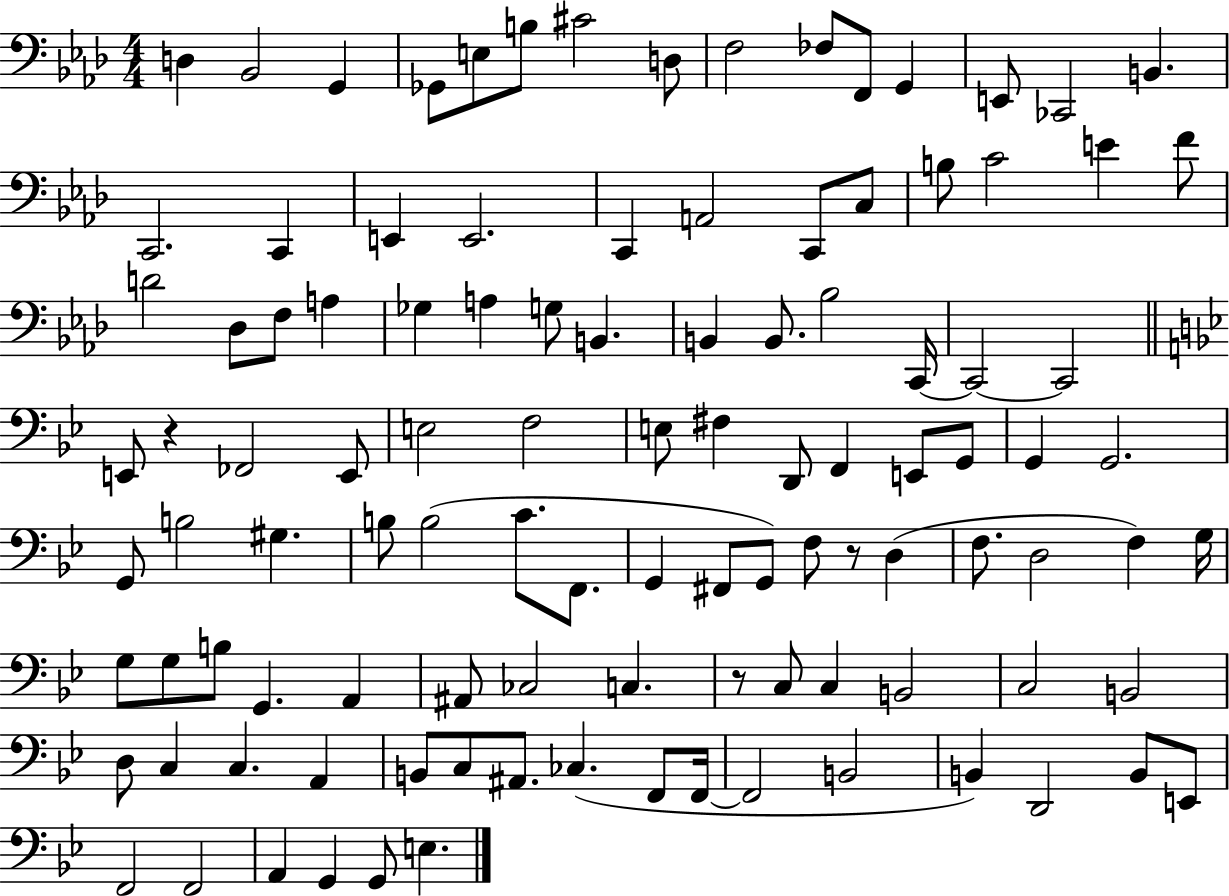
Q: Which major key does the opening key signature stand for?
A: Ab major